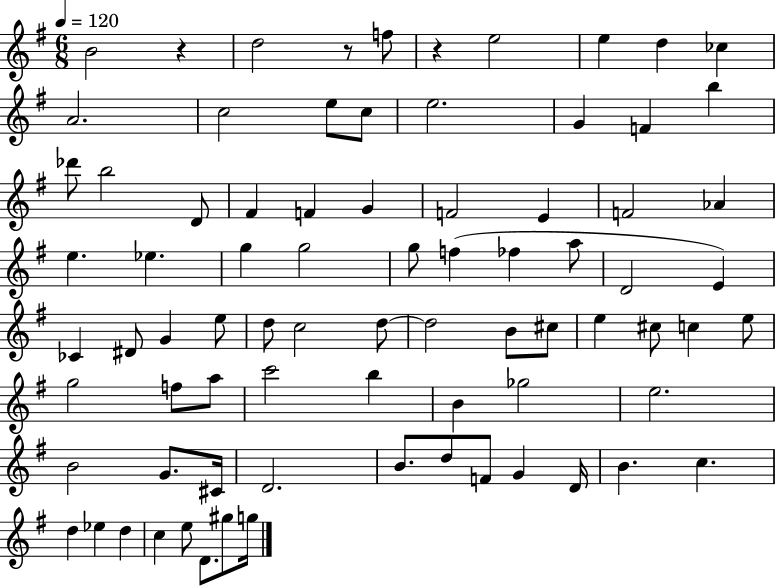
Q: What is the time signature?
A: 6/8